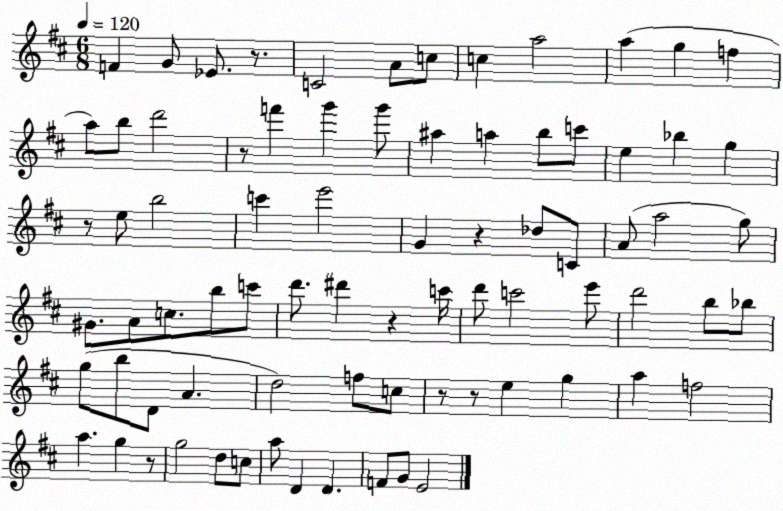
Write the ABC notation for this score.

X:1
T:
M:6/8
L:1/8
Q:1/4=120
K:D
=F2 G _E3/2 z3/2 | =C4 A =c | =c2 a4 | (a2 g2 =f2 |
a) b d'4 | z =f'2 g'2 g' | ^a2 =a2 b =c' | e2 _b2 g2 |
z e b4 | =c'2 e'4 | G2 z2 _d =C | (A a4 g) |
^G3/2 A =c3/2 b =c' | d'3/2 ^d'2 z2 =c'/2 | d' =c'4 e' | d'4 b _b |
(g b D A3 | d4) =f =c | z z e2 g2 | a2 =f4 |
a3 g2 z | g4 d =c | a D2 D3 | =F G E4 |]